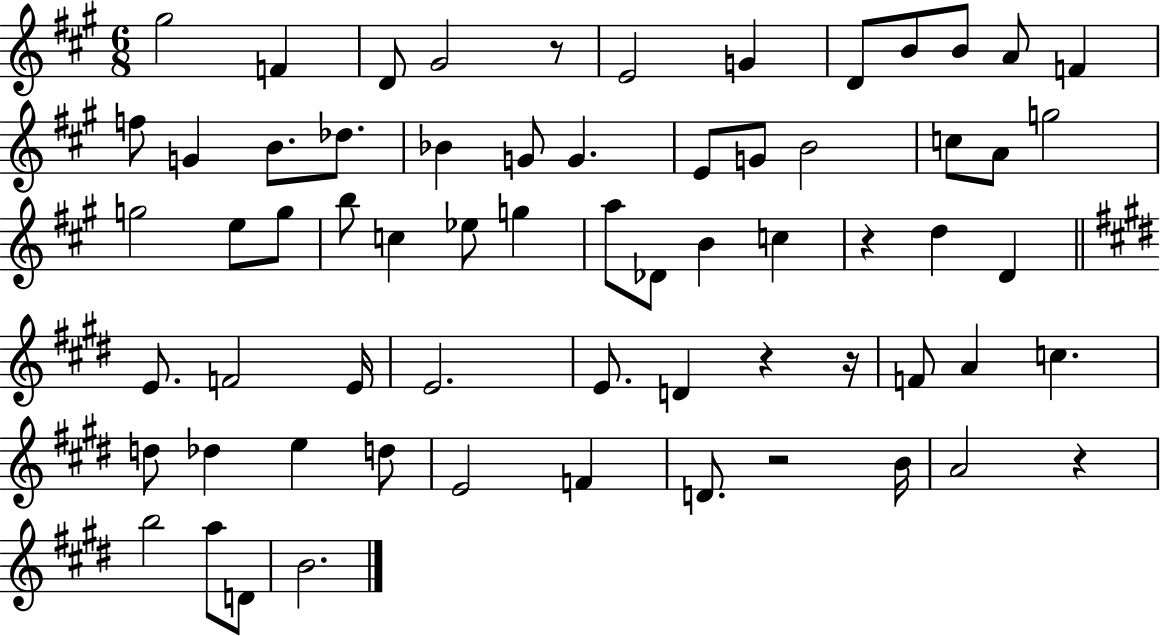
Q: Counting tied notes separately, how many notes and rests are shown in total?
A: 65